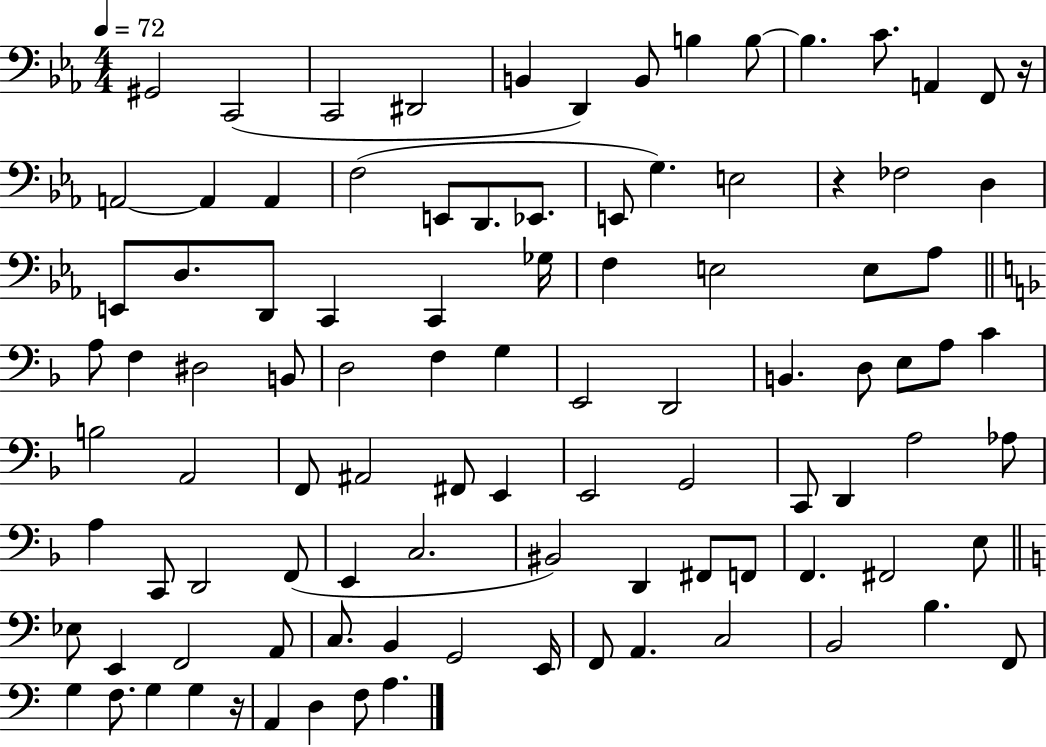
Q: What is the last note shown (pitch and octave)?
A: A3